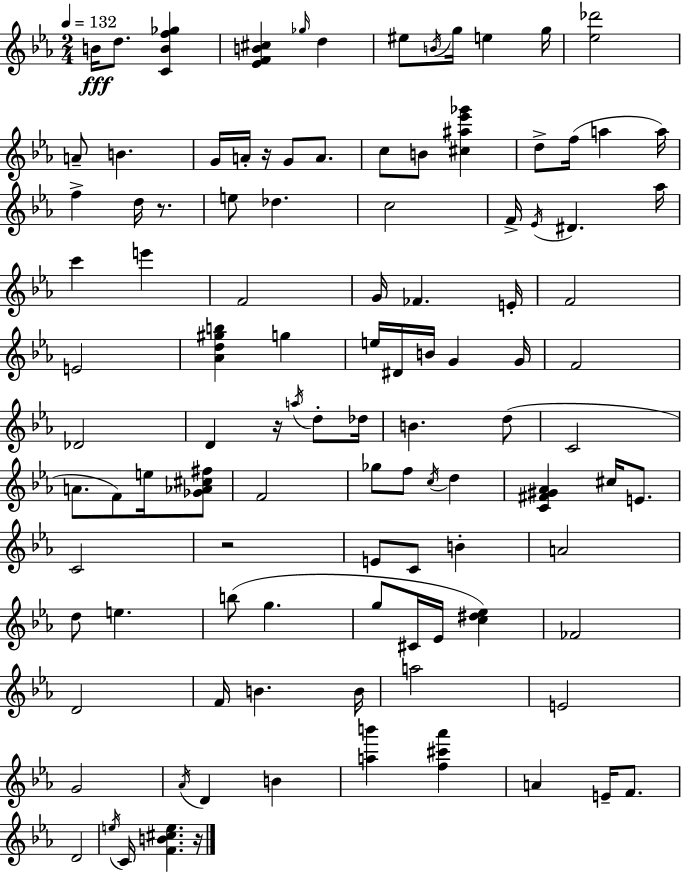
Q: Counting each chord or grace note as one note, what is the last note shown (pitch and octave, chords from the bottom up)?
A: [F4,B4,C#5,E5]